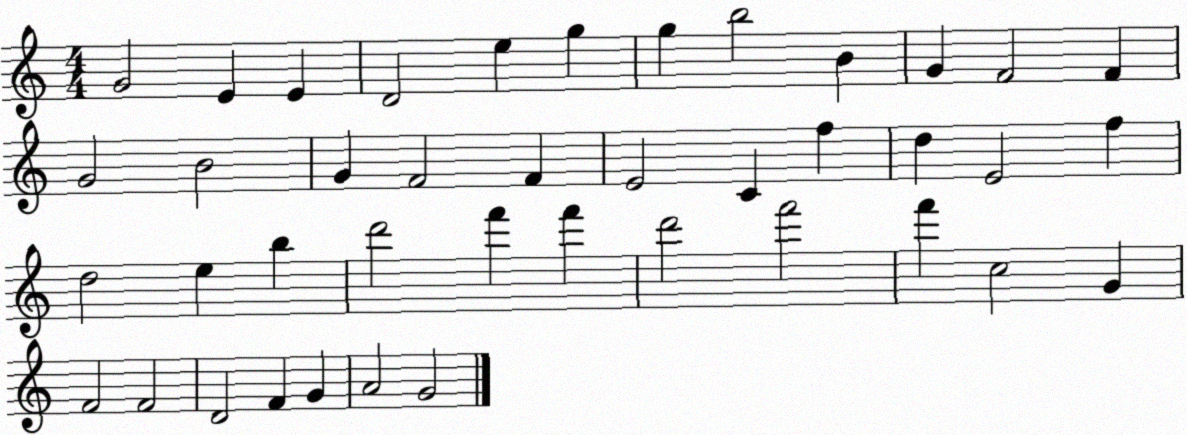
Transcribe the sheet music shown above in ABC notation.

X:1
T:
M:4/4
L:1/8
K:C
G4 E2 E2 | D4 e2 g2 | g2 b4 B2 | G2 F4 F2 |
G4 B4 | G2 F4 F2 | E4 C2 f2 | d2 E4 f2 |
d4 e2 b2 | d'4 f'2 f'2 | d'4 f'4 | f'2 c4 G2 |
F4 F4 | D4 F2 G2 | A4 G4 |]